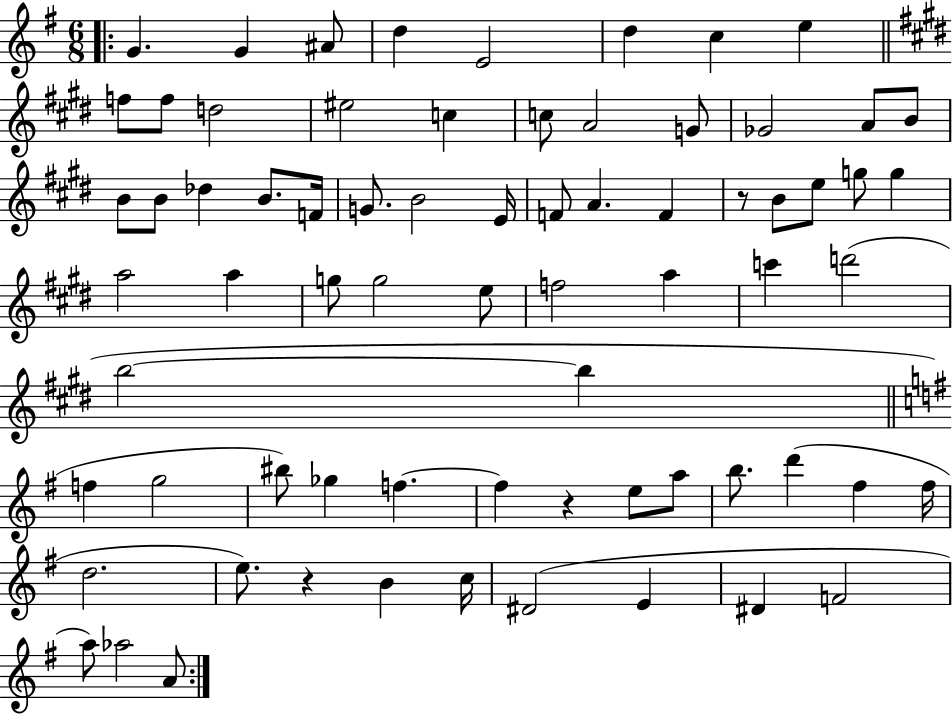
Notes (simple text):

G4/q. G4/q A#4/e D5/q E4/h D5/q C5/q E5/q F5/e F5/e D5/h E#5/h C5/q C5/e A4/h G4/e Gb4/h A4/e B4/e B4/e B4/e Db5/q B4/e. F4/s G4/e. B4/h E4/s F4/e A4/q. F4/q R/e B4/e E5/e G5/e G5/q A5/h A5/q G5/e G5/h E5/e F5/h A5/q C6/q D6/h B5/h B5/q F5/q G5/h B#5/e Gb5/q F5/q. F5/q R/q E5/e A5/e B5/e. D6/q F#5/q F#5/s D5/h. E5/e. R/q B4/q C5/s D#4/h E4/q D#4/q F4/h A5/e Ab5/h A4/e